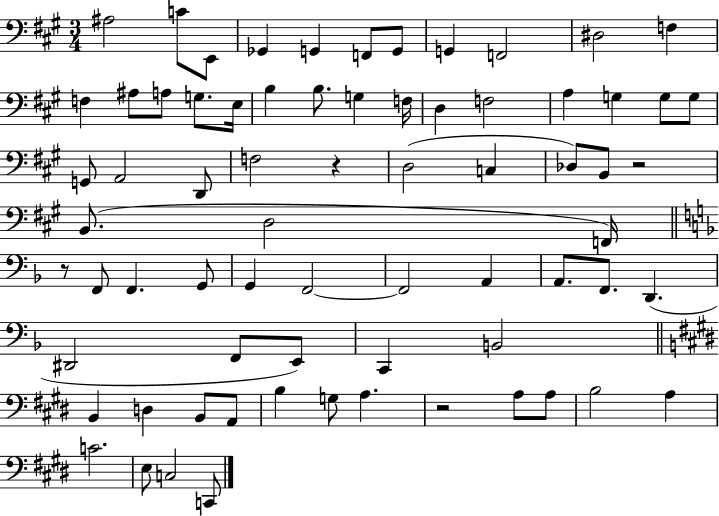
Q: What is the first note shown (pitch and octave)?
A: A#3